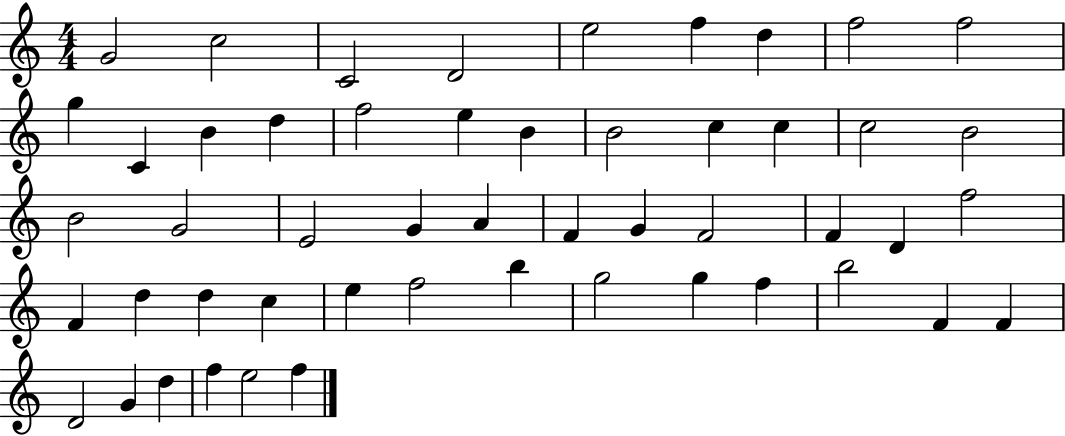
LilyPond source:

{
  \clef treble
  \numericTimeSignature
  \time 4/4
  \key c \major
  g'2 c''2 | c'2 d'2 | e''2 f''4 d''4 | f''2 f''2 | \break g''4 c'4 b'4 d''4 | f''2 e''4 b'4 | b'2 c''4 c''4 | c''2 b'2 | \break b'2 g'2 | e'2 g'4 a'4 | f'4 g'4 f'2 | f'4 d'4 f''2 | \break f'4 d''4 d''4 c''4 | e''4 f''2 b''4 | g''2 g''4 f''4 | b''2 f'4 f'4 | \break d'2 g'4 d''4 | f''4 e''2 f''4 | \bar "|."
}